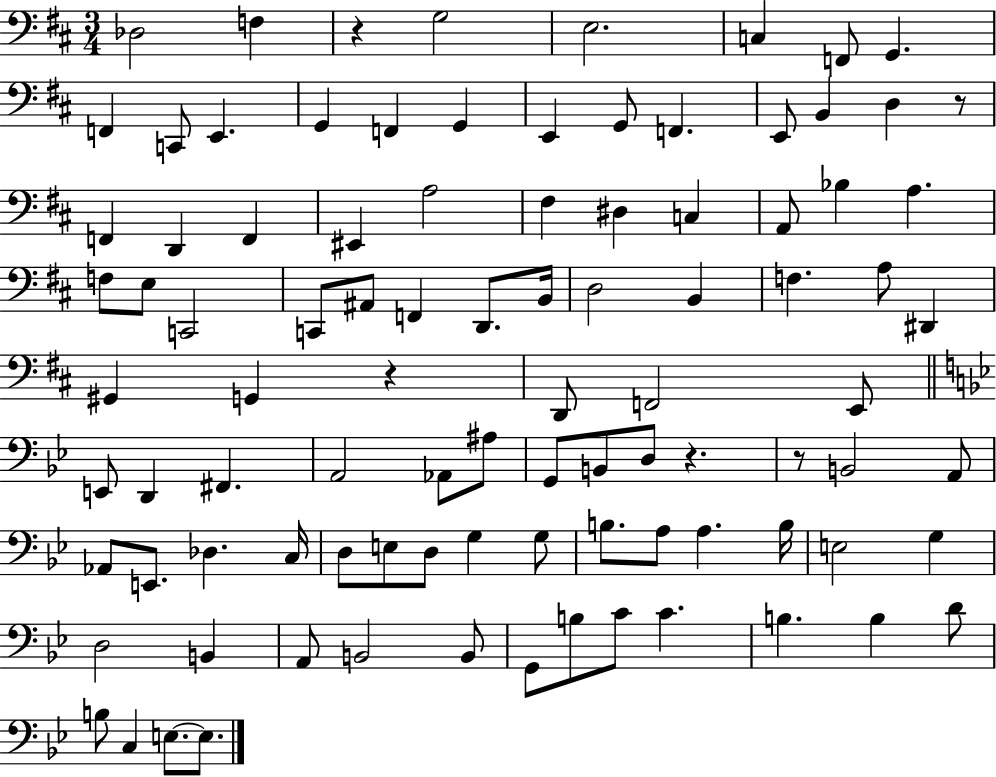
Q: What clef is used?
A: bass